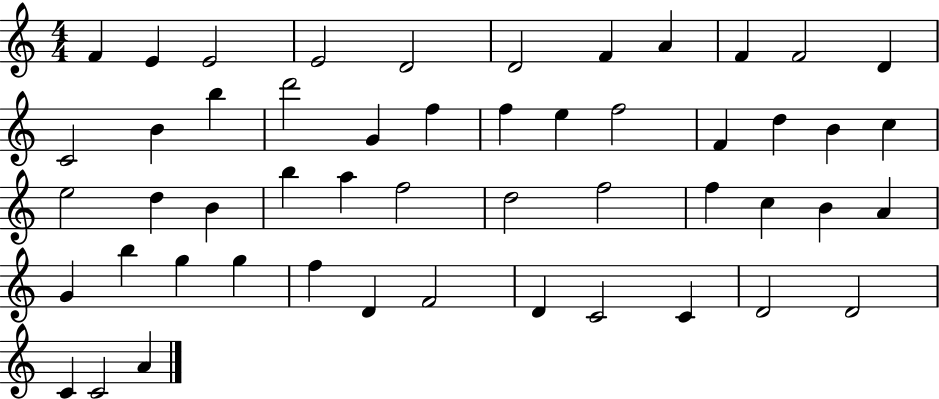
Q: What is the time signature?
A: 4/4